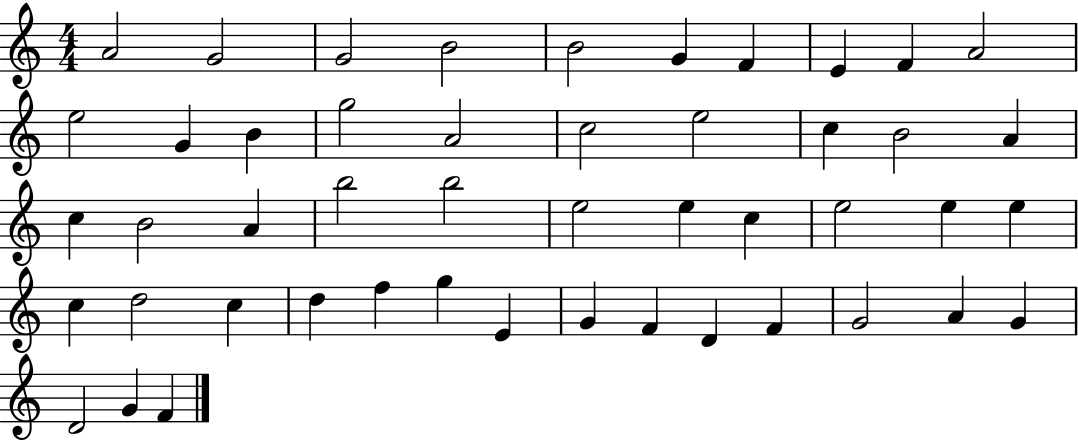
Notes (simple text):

A4/h G4/h G4/h B4/h B4/h G4/q F4/q E4/q F4/q A4/h E5/h G4/q B4/q G5/h A4/h C5/h E5/h C5/q B4/h A4/q C5/q B4/h A4/q B5/h B5/h E5/h E5/q C5/q E5/h E5/q E5/q C5/q D5/h C5/q D5/q F5/q G5/q E4/q G4/q F4/q D4/q F4/q G4/h A4/q G4/q D4/h G4/q F4/q